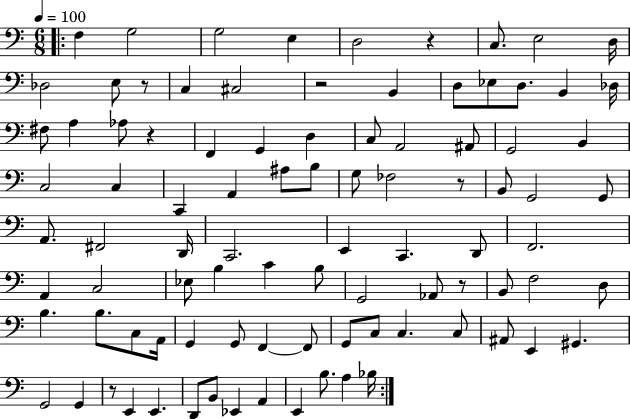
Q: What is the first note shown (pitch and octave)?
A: F3